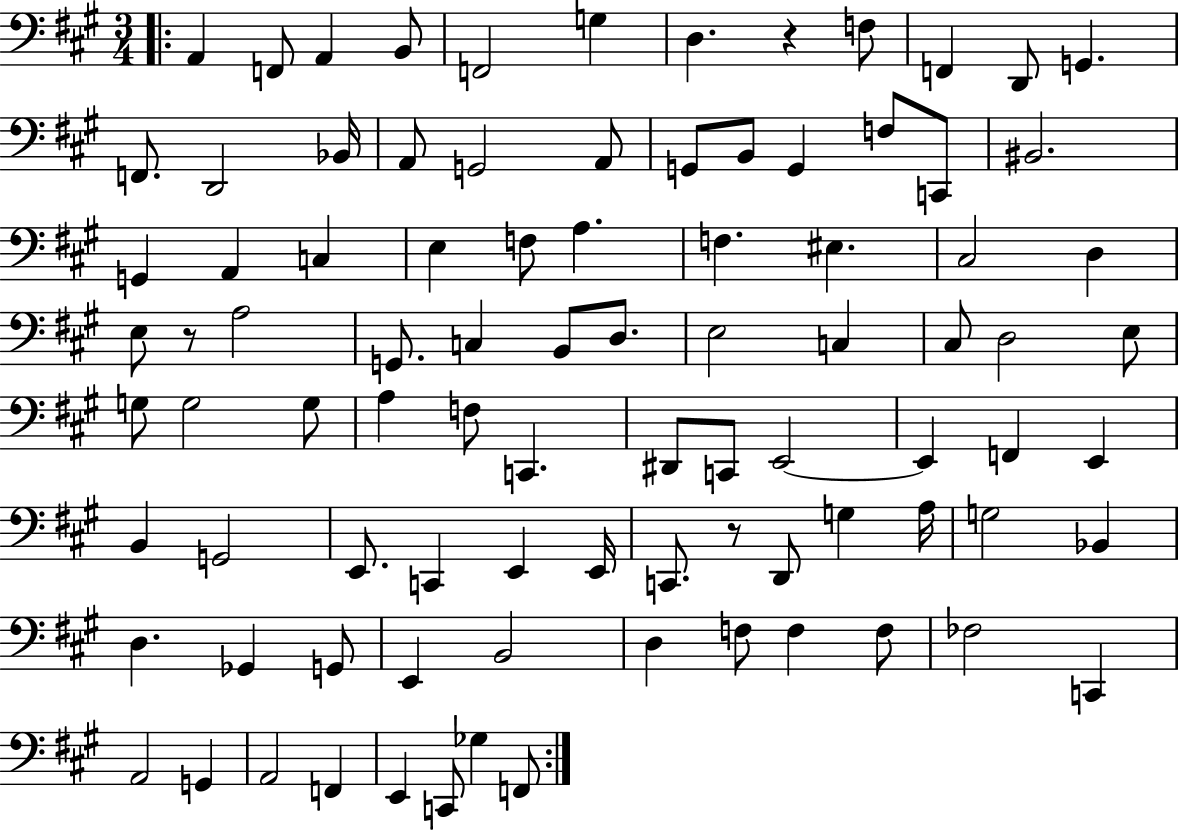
{
  \clef bass
  \numericTimeSignature
  \time 3/4
  \key a \major
  \repeat volta 2 { \bar ".|:" a,4 f,8 a,4 b,8 | f,2 g4 | d4. r4 f8 | f,4 d,8 g,4. | \break f,8. d,2 bes,16 | a,8 g,2 a,8 | g,8 b,8 g,4 f8 c,8 | bis,2. | \break g,4 a,4 c4 | e4 f8 a4. | f4. eis4. | cis2 d4 | \break e8 r8 a2 | g,8. c4 b,8 d8. | e2 c4 | cis8 d2 e8 | \break g8 g2 g8 | a4 f8 c,4. | dis,8 c,8 e,2~ | e,4 f,4 e,4 | \break b,4 g,2 | e,8. c,4 e,4 e,16 | c,8. r8 d,8 g4 a16 | g2 bes,4 | \break d4. ges,4 g,8 | e,4 b,2 | d4 f8 f4 f8 | fes2 c,4 | \break a,2 g,4 | a,2 f,4 | e,4 c,8 ges4 f,8 | }
}